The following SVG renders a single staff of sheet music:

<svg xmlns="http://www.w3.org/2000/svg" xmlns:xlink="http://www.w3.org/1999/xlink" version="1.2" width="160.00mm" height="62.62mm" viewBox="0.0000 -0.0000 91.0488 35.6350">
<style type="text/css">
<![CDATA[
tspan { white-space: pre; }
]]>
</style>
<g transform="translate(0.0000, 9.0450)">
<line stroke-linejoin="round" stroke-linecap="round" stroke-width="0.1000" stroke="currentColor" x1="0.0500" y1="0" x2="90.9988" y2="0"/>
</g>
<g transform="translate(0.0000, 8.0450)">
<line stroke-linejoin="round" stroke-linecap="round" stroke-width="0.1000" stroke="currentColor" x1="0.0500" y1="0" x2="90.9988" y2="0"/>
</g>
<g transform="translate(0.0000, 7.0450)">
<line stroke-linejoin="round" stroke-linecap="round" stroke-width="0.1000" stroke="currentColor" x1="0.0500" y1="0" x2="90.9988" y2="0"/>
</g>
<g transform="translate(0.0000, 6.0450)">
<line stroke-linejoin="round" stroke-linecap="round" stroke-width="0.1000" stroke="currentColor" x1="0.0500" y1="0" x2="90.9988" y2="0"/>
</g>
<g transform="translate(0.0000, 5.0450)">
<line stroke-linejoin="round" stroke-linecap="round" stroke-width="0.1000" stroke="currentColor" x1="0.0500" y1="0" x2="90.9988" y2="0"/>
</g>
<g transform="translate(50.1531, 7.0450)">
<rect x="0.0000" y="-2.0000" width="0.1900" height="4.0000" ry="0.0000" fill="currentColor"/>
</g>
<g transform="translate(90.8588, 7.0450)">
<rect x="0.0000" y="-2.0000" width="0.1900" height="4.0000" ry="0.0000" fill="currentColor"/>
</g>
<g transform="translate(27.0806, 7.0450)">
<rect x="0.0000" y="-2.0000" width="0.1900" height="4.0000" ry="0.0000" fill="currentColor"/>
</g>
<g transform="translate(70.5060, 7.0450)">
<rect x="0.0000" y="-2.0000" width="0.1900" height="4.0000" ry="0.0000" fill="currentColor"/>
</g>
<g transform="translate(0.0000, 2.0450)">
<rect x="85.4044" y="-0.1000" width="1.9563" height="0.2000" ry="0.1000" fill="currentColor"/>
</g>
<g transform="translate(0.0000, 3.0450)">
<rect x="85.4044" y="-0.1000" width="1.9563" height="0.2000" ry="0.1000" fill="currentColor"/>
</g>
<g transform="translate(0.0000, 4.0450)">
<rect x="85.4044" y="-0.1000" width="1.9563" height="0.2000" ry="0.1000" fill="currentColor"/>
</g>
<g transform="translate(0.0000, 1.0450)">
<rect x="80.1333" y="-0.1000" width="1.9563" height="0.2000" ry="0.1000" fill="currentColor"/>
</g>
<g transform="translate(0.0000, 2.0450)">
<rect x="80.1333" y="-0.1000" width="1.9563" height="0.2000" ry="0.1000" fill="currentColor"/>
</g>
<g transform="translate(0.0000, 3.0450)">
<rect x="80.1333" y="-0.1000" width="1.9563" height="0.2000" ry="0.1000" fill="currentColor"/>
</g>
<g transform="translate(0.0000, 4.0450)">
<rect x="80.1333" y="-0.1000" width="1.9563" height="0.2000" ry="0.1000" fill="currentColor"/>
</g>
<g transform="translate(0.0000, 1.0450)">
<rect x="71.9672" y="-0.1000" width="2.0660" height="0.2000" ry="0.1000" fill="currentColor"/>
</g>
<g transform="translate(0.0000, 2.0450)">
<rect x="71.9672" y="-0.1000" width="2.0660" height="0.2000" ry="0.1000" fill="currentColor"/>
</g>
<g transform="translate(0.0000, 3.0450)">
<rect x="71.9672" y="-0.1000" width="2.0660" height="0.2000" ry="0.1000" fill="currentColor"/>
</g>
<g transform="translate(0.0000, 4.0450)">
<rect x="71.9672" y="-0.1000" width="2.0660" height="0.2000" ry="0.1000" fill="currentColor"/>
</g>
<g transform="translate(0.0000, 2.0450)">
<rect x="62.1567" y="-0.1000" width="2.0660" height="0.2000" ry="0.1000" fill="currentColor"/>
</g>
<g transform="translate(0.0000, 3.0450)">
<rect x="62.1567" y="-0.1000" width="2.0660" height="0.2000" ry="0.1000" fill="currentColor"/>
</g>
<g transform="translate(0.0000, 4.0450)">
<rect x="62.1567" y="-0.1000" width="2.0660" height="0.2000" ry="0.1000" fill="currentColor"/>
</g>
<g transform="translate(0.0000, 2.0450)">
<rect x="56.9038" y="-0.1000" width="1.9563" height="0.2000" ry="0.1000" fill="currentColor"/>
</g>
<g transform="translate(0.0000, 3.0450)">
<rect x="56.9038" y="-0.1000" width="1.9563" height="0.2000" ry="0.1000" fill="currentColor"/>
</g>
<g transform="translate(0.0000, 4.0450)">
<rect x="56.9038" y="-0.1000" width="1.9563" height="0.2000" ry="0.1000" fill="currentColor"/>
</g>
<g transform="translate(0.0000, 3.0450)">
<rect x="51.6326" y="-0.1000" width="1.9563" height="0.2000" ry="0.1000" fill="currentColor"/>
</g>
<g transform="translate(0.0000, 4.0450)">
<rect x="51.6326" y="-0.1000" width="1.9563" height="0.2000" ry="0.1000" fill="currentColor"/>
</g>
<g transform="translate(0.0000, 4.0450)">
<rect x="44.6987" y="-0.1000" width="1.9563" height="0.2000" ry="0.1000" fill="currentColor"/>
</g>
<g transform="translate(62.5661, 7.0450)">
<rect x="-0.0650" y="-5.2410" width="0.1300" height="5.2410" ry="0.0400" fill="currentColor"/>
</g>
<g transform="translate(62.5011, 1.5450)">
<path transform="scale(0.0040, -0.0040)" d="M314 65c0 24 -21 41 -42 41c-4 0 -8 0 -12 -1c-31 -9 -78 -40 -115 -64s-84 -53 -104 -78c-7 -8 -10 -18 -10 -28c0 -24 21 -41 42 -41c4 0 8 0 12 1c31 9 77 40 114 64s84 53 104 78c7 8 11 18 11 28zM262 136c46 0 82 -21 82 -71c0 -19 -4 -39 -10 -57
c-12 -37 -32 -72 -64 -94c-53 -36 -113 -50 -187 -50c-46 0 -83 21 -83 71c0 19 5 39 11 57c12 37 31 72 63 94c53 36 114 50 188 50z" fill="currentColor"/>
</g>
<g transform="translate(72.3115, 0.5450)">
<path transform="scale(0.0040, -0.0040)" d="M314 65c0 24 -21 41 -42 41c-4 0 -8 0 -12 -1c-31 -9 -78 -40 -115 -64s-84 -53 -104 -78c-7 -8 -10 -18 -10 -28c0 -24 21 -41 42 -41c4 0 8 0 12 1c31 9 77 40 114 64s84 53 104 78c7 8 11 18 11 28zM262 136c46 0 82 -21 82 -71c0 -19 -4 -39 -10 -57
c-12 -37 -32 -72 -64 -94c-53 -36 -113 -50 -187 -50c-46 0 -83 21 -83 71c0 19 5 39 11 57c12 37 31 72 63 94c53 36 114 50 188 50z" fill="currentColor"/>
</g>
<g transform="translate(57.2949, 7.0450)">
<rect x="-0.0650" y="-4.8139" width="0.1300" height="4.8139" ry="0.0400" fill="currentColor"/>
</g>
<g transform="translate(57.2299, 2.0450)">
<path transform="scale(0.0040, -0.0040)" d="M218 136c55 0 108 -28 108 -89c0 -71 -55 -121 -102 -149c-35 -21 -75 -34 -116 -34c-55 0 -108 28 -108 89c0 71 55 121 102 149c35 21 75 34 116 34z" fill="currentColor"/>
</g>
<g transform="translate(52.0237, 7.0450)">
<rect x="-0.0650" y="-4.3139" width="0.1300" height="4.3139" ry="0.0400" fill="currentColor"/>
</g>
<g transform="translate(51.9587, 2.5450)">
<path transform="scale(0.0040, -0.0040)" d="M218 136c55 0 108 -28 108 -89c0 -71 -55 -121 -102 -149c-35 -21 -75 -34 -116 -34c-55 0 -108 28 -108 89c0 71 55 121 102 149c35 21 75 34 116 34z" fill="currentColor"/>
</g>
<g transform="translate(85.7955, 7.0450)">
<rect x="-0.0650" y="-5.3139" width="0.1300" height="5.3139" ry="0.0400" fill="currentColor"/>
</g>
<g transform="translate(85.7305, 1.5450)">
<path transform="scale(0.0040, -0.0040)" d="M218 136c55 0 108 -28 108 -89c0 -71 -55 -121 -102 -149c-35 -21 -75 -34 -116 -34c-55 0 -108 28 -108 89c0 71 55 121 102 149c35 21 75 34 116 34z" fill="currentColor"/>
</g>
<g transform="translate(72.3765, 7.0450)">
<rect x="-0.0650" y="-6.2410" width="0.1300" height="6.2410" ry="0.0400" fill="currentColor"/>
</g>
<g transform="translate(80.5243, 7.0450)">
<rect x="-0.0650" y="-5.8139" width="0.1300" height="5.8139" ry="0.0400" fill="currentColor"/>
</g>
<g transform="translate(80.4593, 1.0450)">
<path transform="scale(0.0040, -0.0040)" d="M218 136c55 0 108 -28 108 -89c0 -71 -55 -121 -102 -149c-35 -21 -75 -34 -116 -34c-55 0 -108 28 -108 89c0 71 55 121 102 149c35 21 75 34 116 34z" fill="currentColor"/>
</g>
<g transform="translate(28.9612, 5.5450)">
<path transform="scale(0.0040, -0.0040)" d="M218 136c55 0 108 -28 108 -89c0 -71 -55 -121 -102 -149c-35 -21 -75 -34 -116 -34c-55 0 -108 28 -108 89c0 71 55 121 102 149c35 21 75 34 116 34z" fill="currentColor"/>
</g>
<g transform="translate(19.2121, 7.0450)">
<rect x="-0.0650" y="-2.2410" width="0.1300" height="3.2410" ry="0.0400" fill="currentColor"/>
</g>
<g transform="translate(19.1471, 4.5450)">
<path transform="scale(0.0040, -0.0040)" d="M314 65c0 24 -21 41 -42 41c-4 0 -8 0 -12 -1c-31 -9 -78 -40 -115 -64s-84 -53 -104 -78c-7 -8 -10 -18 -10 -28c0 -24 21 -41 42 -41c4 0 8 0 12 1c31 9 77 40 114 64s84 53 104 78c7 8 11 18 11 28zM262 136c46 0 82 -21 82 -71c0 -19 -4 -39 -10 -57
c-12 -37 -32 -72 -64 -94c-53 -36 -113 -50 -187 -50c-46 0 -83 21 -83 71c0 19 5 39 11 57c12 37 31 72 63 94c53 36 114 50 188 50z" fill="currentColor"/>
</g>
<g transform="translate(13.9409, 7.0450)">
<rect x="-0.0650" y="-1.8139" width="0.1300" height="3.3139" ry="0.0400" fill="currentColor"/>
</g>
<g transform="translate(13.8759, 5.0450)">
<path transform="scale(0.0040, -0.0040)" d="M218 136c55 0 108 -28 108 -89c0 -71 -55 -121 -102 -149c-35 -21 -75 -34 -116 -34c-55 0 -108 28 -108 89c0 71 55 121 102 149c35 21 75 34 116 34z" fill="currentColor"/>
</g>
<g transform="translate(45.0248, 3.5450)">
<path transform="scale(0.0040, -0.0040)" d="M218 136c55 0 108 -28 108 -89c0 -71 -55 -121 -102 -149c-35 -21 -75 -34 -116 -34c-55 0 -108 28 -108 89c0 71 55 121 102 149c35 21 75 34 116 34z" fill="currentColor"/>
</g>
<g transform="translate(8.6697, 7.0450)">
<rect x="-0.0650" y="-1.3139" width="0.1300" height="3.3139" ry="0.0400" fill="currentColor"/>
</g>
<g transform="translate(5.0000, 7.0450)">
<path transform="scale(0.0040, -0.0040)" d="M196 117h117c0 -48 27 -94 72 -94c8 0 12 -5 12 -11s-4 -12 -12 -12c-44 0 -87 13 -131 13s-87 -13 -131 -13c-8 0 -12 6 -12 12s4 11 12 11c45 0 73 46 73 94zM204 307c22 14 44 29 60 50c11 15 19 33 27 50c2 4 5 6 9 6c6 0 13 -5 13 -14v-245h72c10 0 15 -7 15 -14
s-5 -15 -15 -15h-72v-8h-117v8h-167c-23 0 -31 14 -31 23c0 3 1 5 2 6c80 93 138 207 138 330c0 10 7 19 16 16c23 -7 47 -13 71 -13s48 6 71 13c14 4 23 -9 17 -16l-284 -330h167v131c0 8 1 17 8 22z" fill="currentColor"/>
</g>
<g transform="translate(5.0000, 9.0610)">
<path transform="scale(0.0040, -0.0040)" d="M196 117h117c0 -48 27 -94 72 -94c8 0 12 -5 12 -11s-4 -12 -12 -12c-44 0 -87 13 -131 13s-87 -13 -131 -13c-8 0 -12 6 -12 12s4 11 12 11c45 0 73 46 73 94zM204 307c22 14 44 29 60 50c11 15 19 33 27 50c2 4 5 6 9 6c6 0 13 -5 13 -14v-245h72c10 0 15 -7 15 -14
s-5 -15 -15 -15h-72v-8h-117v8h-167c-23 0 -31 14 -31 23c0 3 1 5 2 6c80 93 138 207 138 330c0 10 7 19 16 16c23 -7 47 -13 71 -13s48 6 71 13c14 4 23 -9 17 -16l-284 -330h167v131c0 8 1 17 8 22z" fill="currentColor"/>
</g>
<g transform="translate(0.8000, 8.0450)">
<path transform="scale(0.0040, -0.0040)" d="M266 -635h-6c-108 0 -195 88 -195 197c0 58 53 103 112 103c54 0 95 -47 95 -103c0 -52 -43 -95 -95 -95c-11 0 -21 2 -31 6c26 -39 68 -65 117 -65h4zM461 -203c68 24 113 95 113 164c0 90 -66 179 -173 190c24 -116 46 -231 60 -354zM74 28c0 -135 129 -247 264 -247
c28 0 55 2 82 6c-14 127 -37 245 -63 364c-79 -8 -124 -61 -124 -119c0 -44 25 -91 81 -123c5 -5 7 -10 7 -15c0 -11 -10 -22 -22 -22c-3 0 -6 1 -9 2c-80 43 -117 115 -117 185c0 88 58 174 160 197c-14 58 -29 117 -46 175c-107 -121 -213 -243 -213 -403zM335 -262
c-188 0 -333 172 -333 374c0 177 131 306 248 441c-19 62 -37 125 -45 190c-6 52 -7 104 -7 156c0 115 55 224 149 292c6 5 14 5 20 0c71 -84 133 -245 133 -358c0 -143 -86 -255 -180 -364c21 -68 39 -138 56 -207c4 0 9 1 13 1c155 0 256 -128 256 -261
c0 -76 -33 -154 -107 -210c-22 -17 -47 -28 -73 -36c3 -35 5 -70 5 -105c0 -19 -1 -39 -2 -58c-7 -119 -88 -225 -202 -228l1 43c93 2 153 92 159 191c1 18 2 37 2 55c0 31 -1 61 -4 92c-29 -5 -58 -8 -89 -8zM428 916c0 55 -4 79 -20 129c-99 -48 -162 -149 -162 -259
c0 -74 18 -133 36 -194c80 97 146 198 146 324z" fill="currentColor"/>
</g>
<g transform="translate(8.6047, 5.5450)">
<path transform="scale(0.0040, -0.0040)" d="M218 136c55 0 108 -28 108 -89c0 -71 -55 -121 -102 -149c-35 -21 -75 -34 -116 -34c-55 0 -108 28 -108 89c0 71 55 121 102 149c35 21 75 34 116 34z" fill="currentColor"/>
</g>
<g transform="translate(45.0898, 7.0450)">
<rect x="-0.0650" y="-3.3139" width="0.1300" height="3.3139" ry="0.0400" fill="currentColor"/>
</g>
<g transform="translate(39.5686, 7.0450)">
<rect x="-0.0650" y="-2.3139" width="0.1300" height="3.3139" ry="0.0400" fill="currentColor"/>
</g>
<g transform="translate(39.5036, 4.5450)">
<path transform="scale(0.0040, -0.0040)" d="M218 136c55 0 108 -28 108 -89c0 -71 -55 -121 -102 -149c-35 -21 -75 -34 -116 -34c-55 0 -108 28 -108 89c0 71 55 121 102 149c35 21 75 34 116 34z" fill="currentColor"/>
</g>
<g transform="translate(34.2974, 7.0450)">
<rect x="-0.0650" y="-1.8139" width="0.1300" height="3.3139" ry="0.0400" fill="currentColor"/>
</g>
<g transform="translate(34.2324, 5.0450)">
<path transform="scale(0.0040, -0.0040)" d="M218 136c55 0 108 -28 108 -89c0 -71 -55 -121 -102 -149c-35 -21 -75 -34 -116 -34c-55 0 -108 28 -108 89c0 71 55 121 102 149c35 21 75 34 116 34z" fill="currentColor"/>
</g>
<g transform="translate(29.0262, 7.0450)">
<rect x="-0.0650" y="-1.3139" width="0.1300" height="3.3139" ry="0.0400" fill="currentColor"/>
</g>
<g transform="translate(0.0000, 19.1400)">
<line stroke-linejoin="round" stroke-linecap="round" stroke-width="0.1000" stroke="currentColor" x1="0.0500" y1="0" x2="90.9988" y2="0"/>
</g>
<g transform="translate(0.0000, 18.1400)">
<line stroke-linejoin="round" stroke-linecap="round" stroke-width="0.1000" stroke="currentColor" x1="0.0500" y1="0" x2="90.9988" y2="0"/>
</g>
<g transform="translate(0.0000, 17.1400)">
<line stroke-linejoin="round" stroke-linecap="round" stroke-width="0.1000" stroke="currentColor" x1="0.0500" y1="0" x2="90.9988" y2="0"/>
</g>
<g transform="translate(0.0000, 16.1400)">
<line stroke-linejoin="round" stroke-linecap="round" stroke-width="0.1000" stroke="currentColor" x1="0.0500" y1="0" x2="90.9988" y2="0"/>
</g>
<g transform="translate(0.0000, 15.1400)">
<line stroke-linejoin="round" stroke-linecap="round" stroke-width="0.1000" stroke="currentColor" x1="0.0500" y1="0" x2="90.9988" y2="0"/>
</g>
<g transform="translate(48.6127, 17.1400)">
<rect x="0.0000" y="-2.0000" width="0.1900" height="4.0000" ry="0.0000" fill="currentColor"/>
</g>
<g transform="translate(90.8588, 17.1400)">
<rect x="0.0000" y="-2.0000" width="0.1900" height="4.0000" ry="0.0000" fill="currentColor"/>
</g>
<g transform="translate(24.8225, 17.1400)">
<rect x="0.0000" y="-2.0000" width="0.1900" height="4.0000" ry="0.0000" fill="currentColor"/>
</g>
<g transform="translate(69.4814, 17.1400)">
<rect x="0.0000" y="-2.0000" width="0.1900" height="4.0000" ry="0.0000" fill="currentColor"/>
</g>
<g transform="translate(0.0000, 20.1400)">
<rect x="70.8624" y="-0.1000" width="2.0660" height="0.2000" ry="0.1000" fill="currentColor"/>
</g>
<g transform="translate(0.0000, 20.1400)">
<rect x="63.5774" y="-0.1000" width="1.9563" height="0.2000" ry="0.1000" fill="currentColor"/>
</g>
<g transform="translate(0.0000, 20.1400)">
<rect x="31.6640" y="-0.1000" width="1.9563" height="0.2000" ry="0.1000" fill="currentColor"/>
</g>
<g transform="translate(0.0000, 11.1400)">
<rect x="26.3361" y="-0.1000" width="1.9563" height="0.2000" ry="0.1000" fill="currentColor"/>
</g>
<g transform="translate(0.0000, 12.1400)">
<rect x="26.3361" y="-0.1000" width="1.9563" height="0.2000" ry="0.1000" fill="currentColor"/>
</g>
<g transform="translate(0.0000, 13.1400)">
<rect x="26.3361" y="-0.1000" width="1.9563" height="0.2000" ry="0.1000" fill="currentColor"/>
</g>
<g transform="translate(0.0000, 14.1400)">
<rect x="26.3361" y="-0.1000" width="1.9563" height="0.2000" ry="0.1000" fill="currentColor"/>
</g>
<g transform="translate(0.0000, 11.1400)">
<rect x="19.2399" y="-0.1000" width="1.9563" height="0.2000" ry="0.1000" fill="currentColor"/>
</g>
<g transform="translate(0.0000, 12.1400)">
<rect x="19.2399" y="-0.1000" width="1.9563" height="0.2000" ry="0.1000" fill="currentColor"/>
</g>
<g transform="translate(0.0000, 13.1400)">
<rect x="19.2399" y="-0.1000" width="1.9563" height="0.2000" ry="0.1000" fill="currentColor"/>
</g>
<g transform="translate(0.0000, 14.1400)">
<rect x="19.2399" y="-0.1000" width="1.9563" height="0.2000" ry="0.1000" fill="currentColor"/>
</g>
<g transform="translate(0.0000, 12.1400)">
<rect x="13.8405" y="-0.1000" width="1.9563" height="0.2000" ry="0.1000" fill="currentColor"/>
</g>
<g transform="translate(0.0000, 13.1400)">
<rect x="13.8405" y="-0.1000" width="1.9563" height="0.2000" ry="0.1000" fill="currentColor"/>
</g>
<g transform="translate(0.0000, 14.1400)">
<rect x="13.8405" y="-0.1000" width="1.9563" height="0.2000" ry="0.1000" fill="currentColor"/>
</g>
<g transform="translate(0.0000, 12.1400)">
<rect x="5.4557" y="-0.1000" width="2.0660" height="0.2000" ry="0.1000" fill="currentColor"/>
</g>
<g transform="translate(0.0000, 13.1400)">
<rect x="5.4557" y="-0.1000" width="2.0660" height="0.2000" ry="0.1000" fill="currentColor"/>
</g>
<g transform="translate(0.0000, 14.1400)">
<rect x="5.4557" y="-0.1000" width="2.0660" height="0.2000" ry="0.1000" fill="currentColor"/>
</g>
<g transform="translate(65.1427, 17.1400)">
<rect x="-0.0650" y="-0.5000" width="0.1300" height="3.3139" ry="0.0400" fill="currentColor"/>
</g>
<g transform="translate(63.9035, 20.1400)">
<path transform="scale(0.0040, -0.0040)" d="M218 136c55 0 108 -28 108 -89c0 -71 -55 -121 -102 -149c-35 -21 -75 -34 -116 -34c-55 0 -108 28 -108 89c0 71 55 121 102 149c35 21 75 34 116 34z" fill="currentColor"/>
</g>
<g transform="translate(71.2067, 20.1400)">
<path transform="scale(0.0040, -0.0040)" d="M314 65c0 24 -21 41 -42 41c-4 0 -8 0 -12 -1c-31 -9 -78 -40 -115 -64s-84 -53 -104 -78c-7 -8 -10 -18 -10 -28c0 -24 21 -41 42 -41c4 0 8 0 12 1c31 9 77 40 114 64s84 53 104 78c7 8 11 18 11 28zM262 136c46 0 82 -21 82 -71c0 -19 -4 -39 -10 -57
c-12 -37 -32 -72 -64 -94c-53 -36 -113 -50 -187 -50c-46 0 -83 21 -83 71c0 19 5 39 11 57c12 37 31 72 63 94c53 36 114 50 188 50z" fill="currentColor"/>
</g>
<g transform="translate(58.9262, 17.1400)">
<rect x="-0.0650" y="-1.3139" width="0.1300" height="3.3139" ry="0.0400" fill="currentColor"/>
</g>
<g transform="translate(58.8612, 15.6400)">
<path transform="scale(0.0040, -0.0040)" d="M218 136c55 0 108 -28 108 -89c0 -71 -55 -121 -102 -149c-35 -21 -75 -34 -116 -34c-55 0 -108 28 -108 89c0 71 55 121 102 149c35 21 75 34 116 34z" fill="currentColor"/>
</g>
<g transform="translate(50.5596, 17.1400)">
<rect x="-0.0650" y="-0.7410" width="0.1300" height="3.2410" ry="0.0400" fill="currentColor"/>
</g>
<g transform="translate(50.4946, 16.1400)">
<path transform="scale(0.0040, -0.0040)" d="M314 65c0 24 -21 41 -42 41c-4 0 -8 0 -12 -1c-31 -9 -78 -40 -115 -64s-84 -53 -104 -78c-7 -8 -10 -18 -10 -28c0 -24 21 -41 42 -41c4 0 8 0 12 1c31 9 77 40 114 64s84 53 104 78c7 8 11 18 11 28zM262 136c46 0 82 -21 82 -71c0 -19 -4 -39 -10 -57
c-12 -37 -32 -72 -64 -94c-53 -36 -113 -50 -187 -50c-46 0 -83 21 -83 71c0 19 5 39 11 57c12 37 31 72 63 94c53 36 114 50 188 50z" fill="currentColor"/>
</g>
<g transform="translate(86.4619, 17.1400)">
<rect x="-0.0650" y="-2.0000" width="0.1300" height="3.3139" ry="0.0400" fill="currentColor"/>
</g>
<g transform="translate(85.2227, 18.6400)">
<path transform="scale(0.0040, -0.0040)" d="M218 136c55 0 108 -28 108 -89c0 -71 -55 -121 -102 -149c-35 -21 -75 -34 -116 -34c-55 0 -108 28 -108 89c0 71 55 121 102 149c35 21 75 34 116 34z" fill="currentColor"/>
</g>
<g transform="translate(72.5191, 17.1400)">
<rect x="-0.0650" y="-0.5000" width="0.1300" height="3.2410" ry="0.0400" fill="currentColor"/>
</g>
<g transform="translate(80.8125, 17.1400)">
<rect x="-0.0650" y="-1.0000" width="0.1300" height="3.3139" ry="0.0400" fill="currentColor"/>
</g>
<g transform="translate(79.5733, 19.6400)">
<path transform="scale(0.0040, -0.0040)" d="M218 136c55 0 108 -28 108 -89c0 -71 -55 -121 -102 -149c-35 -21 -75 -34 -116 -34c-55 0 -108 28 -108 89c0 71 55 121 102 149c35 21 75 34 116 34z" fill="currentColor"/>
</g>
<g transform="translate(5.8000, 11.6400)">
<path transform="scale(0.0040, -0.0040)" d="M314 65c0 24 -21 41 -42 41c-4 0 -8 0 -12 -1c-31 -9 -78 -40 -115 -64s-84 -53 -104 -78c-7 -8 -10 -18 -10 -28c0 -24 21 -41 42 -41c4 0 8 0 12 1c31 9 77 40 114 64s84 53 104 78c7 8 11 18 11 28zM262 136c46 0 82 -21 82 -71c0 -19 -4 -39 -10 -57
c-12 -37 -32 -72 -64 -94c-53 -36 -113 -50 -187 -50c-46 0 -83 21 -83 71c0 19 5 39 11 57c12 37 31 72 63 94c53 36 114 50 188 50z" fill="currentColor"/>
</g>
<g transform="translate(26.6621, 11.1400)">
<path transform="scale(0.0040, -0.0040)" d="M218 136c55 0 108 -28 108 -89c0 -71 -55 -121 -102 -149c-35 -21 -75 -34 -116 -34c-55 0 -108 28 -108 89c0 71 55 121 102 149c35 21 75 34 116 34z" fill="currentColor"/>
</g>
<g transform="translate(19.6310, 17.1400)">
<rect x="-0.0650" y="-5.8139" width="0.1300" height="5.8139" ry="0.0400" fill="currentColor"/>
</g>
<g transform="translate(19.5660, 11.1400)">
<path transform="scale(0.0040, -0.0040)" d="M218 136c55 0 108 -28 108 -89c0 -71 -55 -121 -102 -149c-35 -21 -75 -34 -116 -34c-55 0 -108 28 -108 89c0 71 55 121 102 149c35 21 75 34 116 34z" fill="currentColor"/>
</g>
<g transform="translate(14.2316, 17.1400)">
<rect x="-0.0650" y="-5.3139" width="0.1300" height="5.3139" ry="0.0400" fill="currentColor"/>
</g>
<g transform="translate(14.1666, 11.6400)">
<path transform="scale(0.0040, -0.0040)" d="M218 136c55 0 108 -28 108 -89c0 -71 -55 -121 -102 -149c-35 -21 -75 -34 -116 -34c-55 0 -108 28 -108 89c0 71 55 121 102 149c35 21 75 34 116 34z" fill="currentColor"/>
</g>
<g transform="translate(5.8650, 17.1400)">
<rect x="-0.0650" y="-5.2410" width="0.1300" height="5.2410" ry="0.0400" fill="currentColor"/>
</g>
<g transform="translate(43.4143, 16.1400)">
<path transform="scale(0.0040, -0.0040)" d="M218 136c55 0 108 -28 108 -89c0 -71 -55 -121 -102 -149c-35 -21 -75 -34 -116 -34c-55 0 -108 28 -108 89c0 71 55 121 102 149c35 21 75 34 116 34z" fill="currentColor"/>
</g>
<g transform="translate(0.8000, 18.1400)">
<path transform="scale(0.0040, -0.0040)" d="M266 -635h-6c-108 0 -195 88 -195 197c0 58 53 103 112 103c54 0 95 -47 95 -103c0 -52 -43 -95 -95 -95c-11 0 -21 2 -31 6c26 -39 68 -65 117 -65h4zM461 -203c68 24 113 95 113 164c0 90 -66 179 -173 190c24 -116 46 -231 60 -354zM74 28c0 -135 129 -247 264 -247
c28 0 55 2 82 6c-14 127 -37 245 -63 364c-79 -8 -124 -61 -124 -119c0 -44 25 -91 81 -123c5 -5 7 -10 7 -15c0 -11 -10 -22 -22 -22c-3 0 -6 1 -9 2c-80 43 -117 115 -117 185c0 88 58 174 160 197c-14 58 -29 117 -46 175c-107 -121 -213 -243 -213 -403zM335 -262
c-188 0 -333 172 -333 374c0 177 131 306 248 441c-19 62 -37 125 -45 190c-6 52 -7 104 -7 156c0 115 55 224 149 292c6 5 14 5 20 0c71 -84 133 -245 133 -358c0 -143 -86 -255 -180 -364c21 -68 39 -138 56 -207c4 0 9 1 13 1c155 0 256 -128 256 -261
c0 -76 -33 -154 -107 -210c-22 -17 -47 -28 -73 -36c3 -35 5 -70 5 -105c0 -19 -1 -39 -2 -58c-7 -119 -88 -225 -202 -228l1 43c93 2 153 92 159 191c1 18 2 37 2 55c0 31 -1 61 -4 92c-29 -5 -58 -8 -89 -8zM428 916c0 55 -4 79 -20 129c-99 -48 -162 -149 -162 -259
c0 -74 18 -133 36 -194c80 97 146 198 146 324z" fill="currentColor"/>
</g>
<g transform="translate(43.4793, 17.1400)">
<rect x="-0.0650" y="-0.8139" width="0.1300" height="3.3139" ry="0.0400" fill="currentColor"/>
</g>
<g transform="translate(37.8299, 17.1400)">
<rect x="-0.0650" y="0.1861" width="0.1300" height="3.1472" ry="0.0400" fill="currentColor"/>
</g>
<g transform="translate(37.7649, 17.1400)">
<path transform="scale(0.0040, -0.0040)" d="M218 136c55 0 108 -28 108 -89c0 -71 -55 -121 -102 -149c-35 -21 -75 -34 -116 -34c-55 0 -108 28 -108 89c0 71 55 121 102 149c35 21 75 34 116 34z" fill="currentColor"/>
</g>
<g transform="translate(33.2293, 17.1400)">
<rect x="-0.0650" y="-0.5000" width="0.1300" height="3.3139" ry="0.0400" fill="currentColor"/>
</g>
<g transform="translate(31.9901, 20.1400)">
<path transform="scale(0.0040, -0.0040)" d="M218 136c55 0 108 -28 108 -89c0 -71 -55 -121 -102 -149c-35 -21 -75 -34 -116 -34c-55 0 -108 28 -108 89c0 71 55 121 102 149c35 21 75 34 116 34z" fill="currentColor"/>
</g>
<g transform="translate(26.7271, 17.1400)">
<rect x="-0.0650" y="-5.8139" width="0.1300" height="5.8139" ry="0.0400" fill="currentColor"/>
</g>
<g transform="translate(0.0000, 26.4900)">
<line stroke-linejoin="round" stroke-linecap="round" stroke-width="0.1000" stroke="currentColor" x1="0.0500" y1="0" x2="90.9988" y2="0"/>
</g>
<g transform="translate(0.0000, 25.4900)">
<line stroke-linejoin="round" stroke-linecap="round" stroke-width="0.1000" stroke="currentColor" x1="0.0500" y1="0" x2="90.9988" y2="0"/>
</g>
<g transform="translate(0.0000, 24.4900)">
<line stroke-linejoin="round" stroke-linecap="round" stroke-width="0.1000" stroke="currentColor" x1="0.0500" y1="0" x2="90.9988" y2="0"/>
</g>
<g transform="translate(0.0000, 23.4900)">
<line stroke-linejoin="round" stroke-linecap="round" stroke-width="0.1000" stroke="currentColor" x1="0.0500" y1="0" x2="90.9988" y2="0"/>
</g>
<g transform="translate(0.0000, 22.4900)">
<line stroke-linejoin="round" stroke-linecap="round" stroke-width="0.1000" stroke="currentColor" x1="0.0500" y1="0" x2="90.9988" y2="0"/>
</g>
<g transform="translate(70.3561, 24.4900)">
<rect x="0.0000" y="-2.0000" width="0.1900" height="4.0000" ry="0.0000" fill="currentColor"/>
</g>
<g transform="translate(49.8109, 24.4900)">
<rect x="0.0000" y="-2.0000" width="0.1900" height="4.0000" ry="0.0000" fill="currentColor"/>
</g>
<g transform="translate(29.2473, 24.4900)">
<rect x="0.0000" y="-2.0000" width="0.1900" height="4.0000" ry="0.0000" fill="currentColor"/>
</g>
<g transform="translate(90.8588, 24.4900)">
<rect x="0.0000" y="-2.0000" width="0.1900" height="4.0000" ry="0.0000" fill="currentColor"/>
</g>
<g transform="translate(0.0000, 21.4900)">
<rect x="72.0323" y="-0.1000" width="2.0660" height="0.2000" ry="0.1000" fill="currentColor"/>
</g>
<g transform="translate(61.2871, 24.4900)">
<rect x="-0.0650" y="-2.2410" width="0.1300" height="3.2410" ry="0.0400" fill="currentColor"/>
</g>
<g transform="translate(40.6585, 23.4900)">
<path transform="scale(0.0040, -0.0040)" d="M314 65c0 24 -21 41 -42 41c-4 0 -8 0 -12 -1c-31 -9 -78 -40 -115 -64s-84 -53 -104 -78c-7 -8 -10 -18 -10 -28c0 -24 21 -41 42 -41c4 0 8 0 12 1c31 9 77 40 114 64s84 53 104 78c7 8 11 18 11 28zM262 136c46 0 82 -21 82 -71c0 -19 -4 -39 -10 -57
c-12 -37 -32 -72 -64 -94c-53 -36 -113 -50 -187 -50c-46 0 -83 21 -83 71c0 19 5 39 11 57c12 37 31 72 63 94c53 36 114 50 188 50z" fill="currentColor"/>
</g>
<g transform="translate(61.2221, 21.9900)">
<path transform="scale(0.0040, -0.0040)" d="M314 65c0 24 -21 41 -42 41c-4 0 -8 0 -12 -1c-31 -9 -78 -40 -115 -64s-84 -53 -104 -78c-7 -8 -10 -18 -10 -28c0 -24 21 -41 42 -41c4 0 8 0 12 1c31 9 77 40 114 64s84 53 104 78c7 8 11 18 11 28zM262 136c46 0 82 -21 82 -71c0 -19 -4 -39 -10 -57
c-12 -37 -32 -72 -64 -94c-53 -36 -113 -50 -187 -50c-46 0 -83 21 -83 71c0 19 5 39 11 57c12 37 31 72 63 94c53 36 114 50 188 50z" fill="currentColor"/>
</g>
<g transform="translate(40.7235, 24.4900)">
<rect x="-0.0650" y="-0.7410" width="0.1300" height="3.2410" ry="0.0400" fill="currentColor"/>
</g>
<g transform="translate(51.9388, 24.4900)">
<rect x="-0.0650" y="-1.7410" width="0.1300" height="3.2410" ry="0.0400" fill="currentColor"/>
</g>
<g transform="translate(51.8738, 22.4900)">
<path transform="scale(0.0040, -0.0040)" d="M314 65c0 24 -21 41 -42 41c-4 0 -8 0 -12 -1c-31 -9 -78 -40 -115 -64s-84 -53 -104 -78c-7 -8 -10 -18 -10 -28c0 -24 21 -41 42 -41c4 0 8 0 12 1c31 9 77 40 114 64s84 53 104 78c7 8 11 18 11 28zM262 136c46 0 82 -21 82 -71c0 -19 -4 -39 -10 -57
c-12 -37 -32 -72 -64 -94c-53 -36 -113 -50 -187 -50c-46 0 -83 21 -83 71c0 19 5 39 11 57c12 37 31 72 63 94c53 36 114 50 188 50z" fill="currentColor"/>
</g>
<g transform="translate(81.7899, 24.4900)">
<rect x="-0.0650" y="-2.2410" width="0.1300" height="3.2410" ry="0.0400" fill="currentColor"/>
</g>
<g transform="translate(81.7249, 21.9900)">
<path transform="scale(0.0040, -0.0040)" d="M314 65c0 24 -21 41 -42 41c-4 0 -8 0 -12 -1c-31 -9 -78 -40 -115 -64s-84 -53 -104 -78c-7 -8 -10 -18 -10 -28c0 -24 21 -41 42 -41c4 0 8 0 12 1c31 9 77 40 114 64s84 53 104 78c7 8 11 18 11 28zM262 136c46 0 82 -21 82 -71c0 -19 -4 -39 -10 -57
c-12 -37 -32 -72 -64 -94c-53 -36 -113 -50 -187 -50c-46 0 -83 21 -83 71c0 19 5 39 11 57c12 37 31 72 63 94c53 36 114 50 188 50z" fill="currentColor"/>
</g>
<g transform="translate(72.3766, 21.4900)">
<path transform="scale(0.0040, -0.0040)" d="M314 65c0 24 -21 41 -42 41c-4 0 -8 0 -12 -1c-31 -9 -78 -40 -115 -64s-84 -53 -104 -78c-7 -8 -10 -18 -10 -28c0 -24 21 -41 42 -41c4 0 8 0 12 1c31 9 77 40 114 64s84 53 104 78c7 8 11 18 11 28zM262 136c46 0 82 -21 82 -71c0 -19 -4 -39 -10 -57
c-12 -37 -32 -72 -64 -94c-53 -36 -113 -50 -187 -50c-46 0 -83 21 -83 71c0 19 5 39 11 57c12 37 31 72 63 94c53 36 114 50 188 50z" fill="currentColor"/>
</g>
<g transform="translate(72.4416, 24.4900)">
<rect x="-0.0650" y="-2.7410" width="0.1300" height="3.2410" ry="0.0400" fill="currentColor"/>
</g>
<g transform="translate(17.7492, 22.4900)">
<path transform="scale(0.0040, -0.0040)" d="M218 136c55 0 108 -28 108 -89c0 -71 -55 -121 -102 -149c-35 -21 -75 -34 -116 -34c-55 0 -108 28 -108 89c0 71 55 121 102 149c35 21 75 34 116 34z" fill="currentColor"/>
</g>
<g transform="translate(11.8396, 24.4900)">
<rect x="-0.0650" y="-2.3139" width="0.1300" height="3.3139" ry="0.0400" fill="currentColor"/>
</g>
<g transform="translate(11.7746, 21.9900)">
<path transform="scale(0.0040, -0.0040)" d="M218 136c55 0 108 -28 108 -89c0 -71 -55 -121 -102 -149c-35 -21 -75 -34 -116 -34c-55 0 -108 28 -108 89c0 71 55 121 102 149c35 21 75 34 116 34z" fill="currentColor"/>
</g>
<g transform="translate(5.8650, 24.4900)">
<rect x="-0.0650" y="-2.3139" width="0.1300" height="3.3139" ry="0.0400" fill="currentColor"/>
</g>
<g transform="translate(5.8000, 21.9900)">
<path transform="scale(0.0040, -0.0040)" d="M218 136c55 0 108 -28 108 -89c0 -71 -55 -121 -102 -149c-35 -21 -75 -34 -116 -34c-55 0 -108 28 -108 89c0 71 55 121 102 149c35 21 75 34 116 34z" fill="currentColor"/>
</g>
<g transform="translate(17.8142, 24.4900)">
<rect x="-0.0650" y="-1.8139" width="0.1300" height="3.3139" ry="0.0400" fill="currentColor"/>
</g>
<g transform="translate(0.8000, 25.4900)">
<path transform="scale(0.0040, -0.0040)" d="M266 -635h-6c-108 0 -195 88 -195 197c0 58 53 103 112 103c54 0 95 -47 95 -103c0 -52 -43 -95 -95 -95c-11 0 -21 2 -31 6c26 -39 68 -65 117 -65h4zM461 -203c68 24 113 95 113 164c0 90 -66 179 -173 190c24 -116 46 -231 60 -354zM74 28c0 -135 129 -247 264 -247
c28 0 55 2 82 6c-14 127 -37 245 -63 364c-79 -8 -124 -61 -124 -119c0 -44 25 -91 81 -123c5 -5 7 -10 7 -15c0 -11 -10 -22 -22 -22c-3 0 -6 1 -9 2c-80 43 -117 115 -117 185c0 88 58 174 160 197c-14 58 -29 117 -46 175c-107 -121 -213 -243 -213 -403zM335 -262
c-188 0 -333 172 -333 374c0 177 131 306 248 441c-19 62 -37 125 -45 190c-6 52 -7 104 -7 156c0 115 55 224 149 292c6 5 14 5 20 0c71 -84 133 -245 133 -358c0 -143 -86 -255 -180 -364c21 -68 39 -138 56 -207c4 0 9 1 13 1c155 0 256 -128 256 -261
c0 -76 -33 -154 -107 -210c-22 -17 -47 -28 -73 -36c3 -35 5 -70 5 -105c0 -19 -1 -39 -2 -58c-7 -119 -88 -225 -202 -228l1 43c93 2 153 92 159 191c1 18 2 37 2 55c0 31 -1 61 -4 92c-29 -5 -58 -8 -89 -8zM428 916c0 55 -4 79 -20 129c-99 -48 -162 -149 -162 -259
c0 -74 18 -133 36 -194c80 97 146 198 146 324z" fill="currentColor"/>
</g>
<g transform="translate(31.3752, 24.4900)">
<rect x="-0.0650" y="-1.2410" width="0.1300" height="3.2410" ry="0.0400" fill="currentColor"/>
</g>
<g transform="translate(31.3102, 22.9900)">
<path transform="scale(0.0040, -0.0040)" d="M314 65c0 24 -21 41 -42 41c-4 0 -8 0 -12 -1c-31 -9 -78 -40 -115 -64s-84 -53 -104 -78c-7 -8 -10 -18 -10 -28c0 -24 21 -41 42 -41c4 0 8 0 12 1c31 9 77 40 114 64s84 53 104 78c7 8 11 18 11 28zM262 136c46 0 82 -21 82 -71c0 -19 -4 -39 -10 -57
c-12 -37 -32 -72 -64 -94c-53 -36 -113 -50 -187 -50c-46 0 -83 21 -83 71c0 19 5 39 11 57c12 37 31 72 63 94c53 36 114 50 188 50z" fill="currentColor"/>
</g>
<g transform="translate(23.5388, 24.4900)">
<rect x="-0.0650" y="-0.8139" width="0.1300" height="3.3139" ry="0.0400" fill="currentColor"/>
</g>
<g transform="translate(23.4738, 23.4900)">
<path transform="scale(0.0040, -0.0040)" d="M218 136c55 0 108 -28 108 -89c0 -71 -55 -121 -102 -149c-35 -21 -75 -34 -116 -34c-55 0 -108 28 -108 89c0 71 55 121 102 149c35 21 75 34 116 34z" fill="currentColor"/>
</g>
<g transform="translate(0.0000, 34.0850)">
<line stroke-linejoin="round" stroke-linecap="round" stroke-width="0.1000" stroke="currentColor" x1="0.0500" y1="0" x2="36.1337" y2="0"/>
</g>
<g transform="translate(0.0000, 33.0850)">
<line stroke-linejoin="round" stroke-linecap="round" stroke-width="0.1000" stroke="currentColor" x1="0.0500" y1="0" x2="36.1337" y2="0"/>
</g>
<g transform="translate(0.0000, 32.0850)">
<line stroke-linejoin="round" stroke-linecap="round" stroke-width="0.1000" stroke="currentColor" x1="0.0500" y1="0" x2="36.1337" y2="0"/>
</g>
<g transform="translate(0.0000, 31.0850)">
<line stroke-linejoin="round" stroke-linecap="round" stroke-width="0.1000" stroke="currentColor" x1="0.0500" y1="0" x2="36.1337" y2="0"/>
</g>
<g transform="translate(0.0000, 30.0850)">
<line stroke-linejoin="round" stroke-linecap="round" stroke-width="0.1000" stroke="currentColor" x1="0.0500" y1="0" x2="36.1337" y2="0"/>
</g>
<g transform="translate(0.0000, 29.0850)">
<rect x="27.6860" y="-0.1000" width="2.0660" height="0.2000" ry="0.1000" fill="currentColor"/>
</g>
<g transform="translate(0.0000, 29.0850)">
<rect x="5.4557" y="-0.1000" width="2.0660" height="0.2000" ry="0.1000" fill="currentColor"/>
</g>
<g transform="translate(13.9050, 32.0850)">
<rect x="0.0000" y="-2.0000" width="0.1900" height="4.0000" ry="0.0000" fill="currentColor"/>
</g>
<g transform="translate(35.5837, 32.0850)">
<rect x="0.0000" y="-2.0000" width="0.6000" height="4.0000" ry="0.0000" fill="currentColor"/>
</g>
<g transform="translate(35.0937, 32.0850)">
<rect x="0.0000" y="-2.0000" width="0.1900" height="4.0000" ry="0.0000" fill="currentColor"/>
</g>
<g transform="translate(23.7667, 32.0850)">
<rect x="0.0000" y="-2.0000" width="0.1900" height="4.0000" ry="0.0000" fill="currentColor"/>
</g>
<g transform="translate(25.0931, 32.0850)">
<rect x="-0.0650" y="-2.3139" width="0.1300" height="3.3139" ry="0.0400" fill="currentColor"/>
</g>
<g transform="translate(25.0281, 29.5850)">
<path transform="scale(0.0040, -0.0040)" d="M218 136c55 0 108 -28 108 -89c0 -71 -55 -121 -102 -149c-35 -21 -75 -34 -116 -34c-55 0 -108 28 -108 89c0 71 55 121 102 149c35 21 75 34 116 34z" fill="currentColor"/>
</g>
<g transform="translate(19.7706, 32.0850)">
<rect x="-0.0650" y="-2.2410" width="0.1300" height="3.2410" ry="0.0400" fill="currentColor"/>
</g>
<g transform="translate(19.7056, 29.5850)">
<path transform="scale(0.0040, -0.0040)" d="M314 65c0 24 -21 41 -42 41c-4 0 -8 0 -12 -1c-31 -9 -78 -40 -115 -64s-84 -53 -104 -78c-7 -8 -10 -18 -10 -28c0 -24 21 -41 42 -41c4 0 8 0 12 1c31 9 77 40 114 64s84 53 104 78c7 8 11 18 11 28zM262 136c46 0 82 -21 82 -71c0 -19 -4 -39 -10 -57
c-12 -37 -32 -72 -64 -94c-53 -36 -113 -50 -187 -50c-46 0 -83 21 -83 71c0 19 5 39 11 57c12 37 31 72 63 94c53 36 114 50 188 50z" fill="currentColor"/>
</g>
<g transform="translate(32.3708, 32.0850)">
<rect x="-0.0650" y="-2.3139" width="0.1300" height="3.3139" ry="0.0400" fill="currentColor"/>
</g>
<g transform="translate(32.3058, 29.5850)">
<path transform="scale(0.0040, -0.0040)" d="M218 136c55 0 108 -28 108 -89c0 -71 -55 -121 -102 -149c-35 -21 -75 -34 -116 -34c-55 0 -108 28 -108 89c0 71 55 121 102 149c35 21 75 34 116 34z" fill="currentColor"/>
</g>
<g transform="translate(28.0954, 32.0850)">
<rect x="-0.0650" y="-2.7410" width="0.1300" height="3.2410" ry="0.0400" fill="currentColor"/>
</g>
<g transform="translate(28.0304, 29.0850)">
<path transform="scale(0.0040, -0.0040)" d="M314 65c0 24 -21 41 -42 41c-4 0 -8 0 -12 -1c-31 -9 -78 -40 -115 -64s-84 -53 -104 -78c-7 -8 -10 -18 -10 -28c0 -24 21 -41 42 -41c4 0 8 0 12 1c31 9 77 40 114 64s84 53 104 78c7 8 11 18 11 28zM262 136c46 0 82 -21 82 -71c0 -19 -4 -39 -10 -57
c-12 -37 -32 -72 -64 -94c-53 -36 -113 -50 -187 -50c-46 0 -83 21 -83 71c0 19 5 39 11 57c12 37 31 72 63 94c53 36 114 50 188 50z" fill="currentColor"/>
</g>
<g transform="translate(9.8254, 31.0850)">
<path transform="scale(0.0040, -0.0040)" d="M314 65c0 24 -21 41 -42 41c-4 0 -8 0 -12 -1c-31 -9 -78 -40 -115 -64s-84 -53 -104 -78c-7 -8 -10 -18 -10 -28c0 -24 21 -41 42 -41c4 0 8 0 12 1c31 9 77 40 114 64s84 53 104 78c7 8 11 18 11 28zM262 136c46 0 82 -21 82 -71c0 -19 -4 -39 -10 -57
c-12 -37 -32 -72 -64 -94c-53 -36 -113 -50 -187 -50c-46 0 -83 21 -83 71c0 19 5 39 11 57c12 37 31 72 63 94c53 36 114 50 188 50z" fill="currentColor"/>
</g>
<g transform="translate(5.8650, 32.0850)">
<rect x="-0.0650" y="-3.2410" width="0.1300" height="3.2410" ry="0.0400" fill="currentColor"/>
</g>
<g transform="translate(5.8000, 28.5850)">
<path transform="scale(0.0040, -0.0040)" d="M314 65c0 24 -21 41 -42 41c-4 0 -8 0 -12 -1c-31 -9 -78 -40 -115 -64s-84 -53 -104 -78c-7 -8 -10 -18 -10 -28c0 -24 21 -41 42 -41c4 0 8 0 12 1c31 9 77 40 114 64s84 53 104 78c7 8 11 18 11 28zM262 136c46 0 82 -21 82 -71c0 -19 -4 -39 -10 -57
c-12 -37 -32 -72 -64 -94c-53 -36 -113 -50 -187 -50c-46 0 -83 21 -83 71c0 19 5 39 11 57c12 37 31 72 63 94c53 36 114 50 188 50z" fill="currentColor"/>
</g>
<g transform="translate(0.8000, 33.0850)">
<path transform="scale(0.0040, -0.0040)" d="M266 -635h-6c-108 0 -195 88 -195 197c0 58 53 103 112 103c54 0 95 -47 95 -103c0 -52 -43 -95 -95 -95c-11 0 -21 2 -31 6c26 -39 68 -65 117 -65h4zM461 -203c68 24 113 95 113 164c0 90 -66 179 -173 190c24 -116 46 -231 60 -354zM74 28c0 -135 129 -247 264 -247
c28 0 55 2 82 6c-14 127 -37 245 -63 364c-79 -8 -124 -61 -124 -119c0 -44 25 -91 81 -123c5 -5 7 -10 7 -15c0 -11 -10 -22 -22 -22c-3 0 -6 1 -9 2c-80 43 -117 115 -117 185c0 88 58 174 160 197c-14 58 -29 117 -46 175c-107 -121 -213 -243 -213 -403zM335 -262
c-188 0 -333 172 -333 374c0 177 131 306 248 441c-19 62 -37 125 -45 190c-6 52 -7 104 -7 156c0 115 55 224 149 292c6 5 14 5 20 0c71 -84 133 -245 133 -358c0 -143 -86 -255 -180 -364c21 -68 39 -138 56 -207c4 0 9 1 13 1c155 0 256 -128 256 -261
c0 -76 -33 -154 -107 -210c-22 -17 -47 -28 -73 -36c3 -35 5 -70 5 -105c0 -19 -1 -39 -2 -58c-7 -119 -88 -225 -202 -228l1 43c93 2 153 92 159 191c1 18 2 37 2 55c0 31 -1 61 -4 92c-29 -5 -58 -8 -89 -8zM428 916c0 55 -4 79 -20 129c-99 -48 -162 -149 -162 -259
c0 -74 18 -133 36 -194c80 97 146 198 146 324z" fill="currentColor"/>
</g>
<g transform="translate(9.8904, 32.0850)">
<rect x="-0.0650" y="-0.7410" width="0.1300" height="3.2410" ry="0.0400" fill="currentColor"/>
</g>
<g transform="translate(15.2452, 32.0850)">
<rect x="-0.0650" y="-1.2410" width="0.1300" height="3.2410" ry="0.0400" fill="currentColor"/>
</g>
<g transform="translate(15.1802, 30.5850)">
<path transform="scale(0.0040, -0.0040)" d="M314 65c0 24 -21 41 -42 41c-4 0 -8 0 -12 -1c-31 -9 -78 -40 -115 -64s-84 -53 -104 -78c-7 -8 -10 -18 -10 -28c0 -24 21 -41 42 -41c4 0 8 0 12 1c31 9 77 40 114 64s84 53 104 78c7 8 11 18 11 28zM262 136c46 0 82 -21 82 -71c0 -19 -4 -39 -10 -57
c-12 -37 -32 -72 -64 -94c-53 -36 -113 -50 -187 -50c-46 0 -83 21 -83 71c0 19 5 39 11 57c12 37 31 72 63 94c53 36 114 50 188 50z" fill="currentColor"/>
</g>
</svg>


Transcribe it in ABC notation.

X:1
T:
M:4/4
L:1/8
K:C
e2 f2 g4 | e2 f2 g2 b2 | d'2 e'2 f'4 | a'4 g'2 f'2 |
f'4 f'2 g'2 | g'2 C2 B2 d2 | d4 e2 C2 | C4 D2 F2 |
g2 g2 f2 d2 | e4 d4 | f4 g4 | a4 g4 |
b4 d4 | e4 g4 | g2 a4 g2 |]